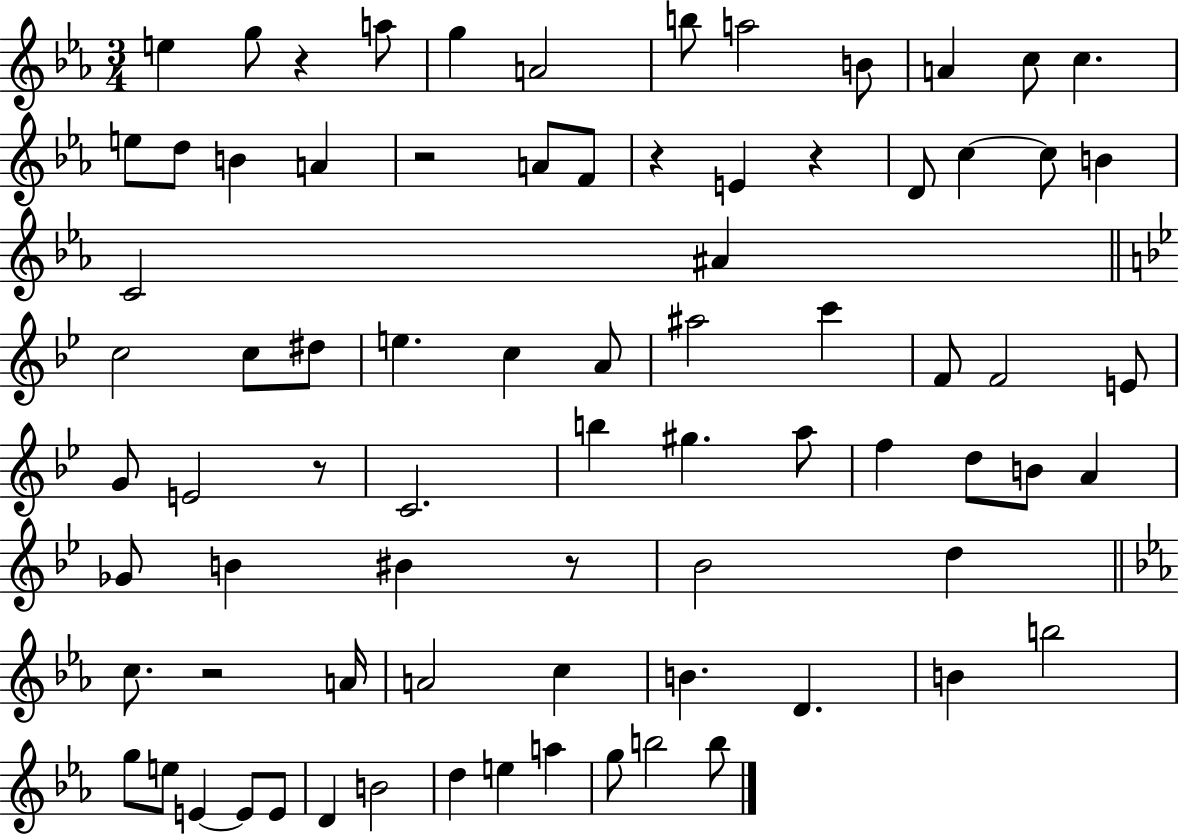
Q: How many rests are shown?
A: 7